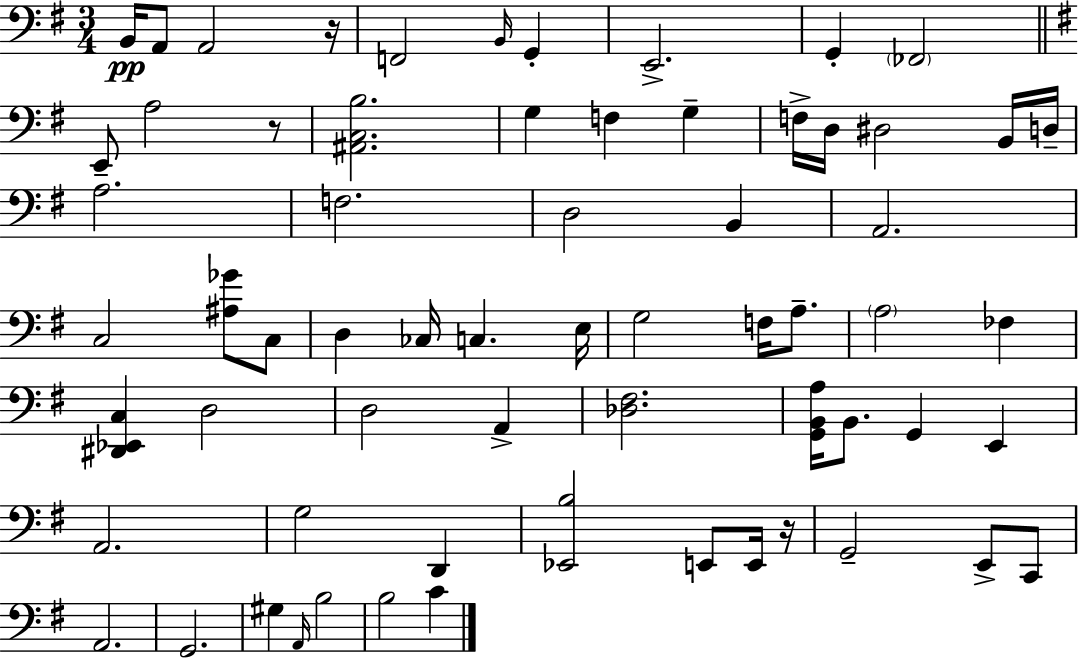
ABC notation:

X:1
T:
M:3/4
L:1/8
K:G clef=bass
!pp!B,,/2 A,, A,,4 z/2 | =F,,4 {B,,/2} .G,,2 | !accent!E,,6 | .G,,2 _F,,4 ||
K:G clef=bass
!tenuto!E,, A,4 z | [^A,,C,B,]6 | G,2 =F,2 !tenuto!G,2 | !accent!=F,/2 D,/2 ^D,4 B,,/2 !tenuto!=D,/2 |
A,6 | =F,6 | D,4 B,,2 | A,,6 |
C,4 [^A,_G] C, | D,2 _C,/2 =C,3 E,/2 | G,4 =F,/2 !tenuto!A,3/2 | A,4 _F,2 |
[^D,,_E,,C,]2 =D,4 | D,4 !accent!A,,2 | [_D,F,]6 | [G,,B,,A,]/2 B,,3/2 G,,2 E,,2 |
A,,6 | G,4 D,,2 | [_E,,B,]4 =E,, =E,,/2 z/2 | !tenuto!G,,4 !accent!E,, C,, |
A,,6 | G,,6 | ^G,2 {A,,/2} B,4 | B,4 C2 |]